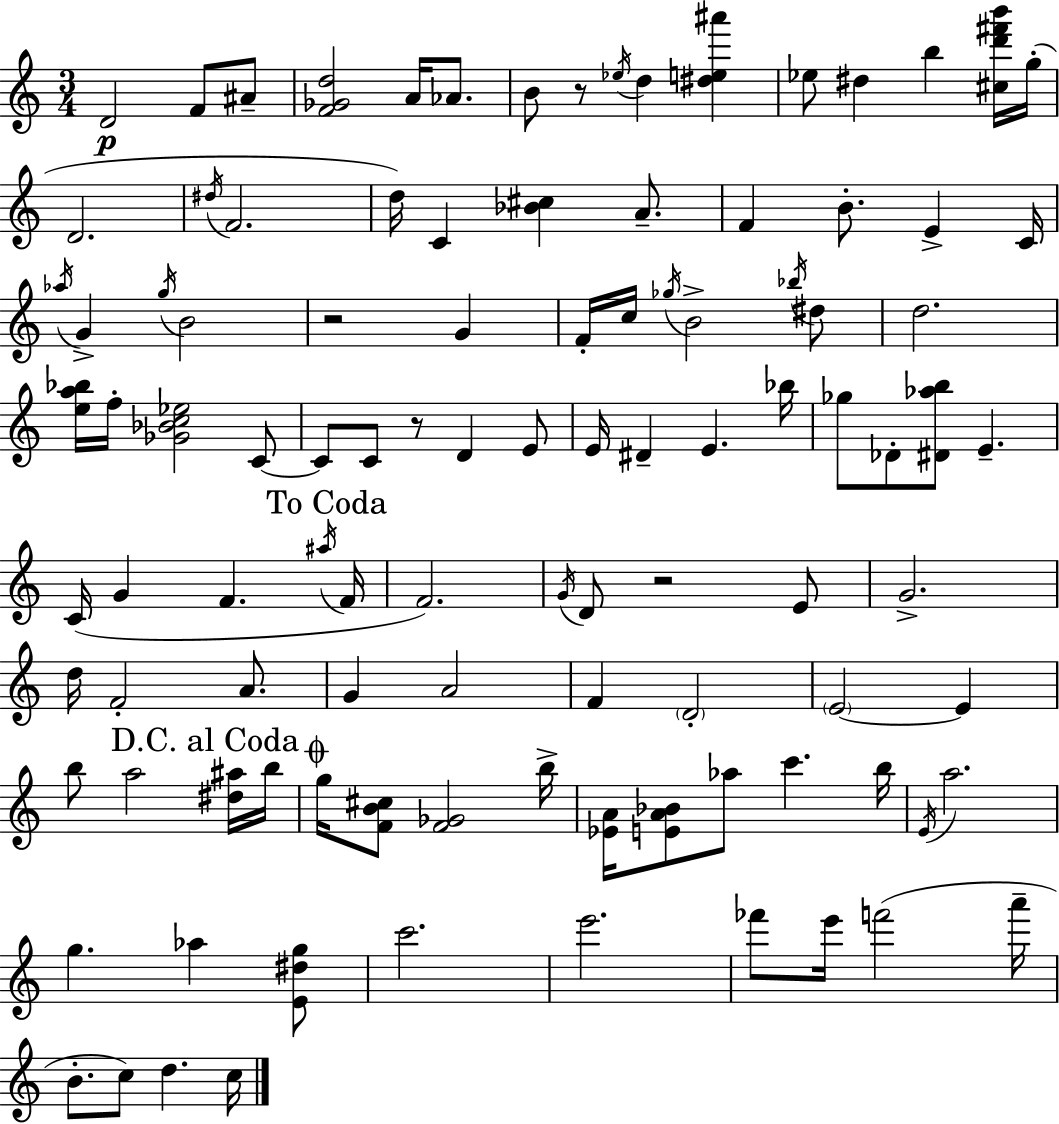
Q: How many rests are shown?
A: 4